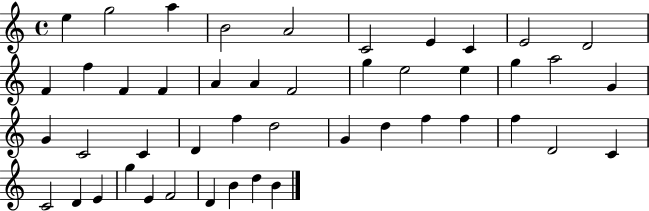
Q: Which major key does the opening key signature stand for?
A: C major